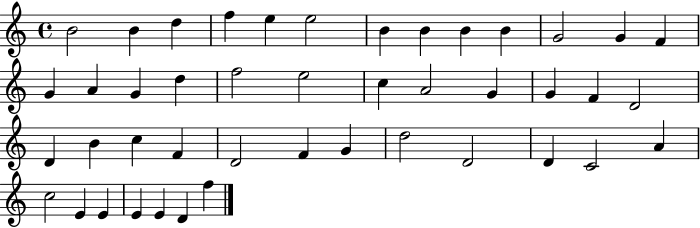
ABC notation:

X:1
T:
M:C
L:1/8
K:C
B4 B2 d2 | f2 e2 e4 | B2 B2 B2 B2 | G4 G2 F2 |
G2 A2 G2 d2 | f4 e4 | c2 A4 G2 | G2 F2 D4 |
D2 B2 c2 F2 | D4 F2 G2 | d4 D4 | D2 C4 A2 |
c4 E2 E2 | E2 E2 D2 f2 |]